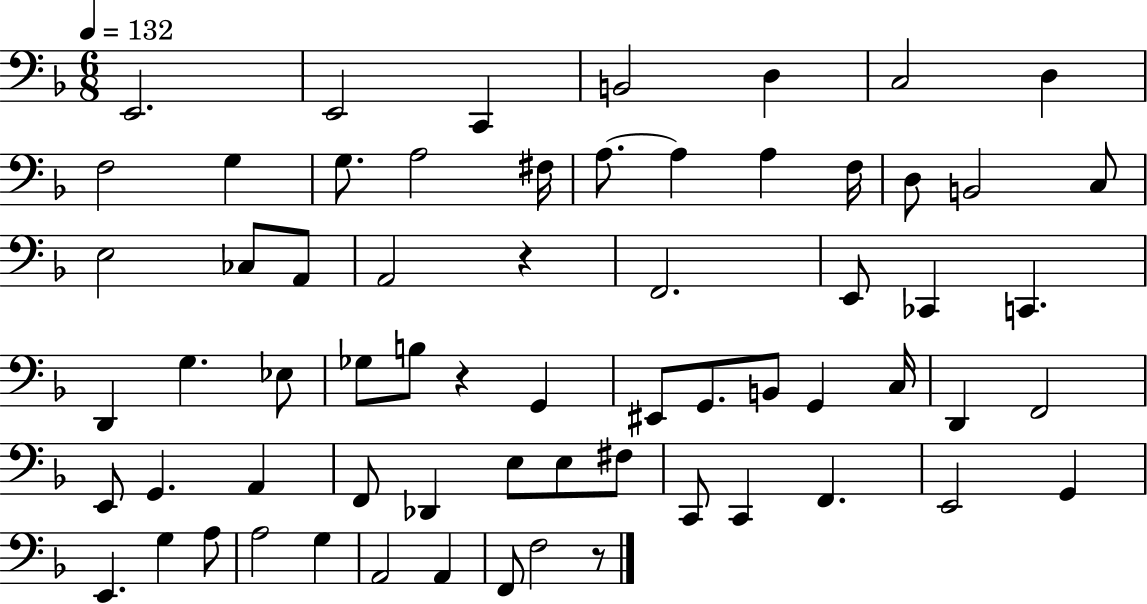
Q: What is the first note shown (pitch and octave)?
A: E2